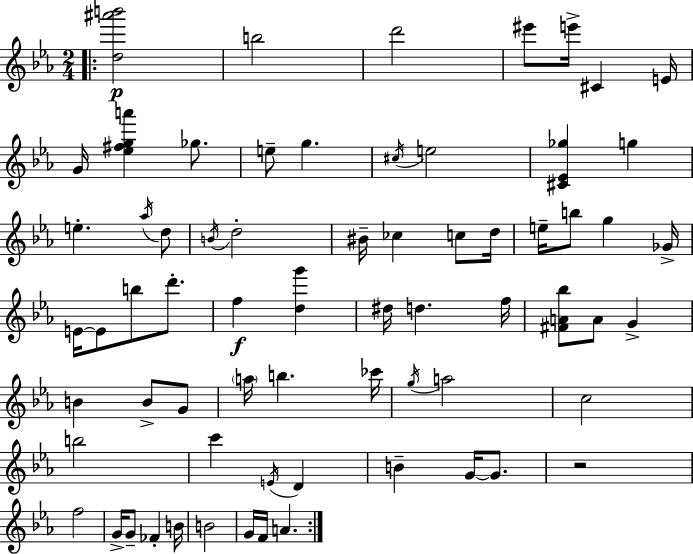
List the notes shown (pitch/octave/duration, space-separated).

[D5,A#6,B6]/h B5/h D6/h E#6/e E6/s C#4/q E4/s G4/s [Eb5,F#5,G5,A6]/q Gb5/e. E5/e G5/q. {C#5/s} E5/h [C#4,Eb4,Gb5]/q G5/q E5/q. {Ab5/s} D5/e {B4/s} D5/h B#4/s Cb5/q C5/e D5/s E5/s B5/e G5/q Gb4/s E4/s E4/e B5/e D6/e. F5/q [D5,G6]/q D#5/s D5/q. F5/s [F#4,A4,Bb5]/e A4/e G4/q B4/q B4/e G4/e A5/s B5/q. Cb6/s {G5/s} A5/h C5/h B5/h C6/q {E4/s} D4/q B4/q G4/s G4/e. R/h F5/h G4/s G4/e Fb4/q B4/s B4/h G4/s F4/s A4/q.